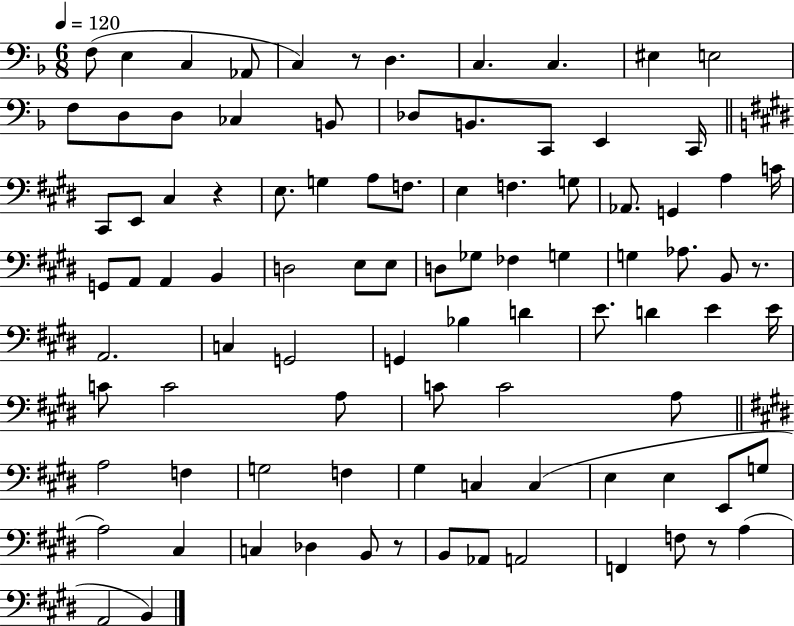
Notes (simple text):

F3/e E3/q C3/q Ab2/e C3/q R/e D3/q. C3/q. C3/q. E#3/q E3/h F3/e D3/e D3/e Cb3/q B2/e Db3/e B2/e. C2/e E2/q C2/s C#2/e E2/e C#3/q R/q E3/e. G3/q A3/e F3/e. E3/q F3/q. G3/e Ab2/e. G2/q A3/q C4/s G2/e A2/e A2/q B2/q D3/h E3/e E3/e D3/e Gb3/e Fb3/q G3/q G3/q Ab3/e. B2/e R/e. A2/h. C3/q G2/h G2/q Bb3/q D4/q E4/e. D4/q E4/q E4/s C4/e C4/h A3/e C4/e C4/h A3/e A3/h F3/q G3/h F3/q G#3/q C3/q C3/q E3/q E3/q E2/e G3/e A3/h C#3/q C3/q Db3/q B2/e R/e B2/e Ab2/e A2/h F2/q F3/e R/e A3/q A2/h B2/q